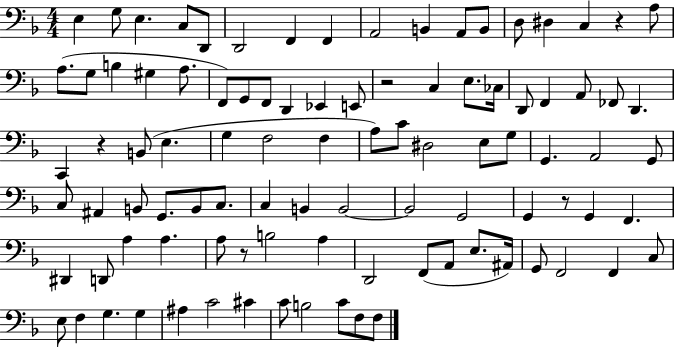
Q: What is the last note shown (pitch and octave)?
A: F3